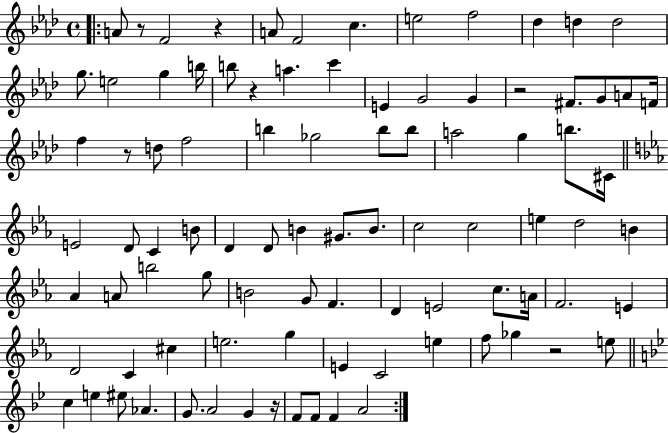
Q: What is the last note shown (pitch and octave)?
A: A4